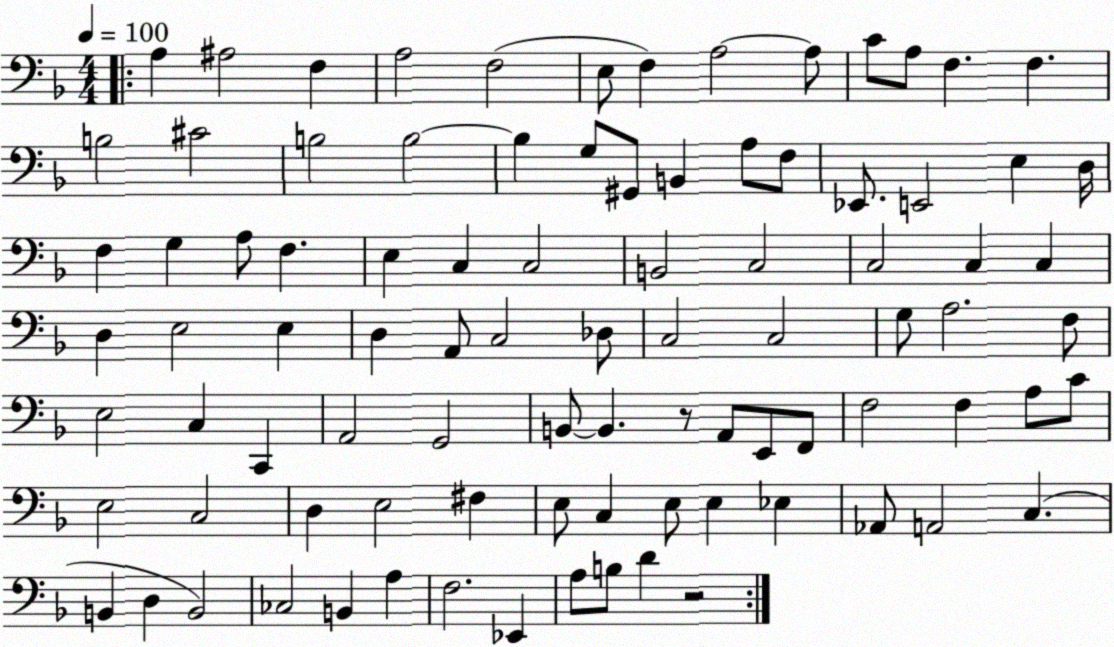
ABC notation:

X:1
T:
M:4/4
L:1/8
Q:1/4=100
K:F clef=bass
|: A,2 ^A,4 F,2 | A,4 (F,4 | E, F,2) A,4- A, | C A, F,3 F,3 |
=B,4 ^C4 | =B,4 =B,4- | =B,2 G, ^G,, =B,,2 A, F, | _E,,3/2 =E,,4 =E,2 D,/2 |
F,2 G,2 A, F,3 | E,2 C,2 C,4 | =B,,4 C,4 | C,4 C,2 C,2 |
D,2 E,4 E,2 | D,2 A,, C,4 _D, | C,4 C,4 | G, A,6 F, |
E,4 C,2 C,,2 | A,,4 G,,4 | =B,,- =B,,3 z A,, E,, F,, | F,4 F,2 A, C |
E,4 C,4 | D,2 E,4 ^F,2 | E, C,2 E, E,2 _E,2 | _A,, =A,,4 (C,3 |
=B,,2 D,2 =B,,4) | _C,4 =B,,2 A,2 | F,6 _E,,2 | A, =B, D2 z4 :|